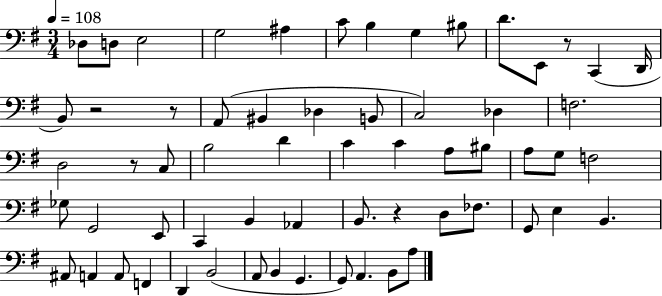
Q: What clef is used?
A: bass